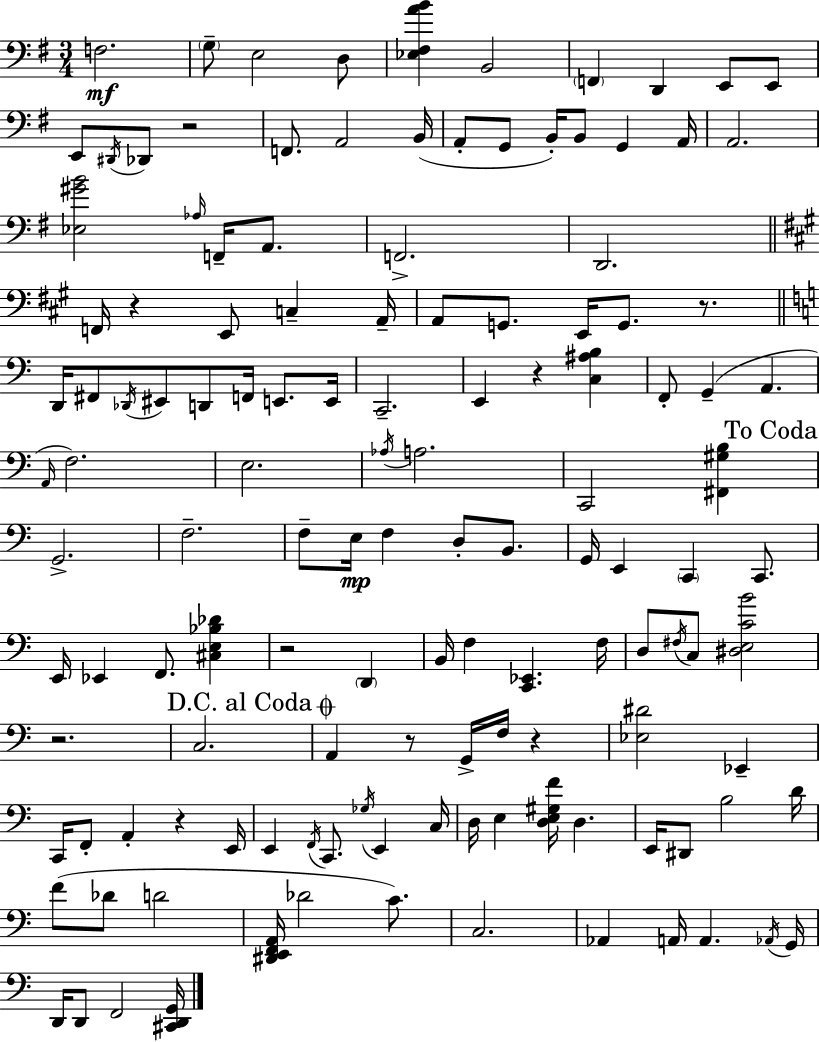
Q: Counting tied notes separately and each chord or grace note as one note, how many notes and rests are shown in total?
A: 131